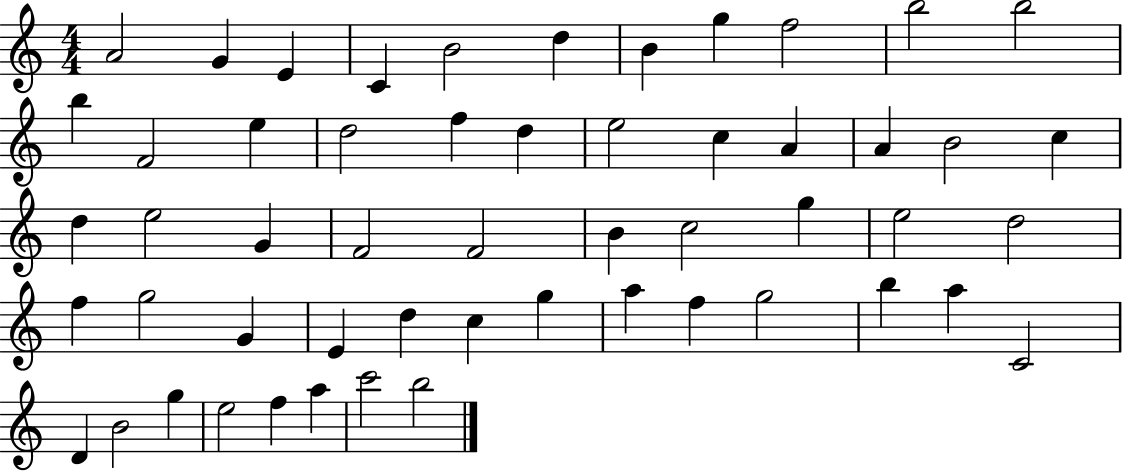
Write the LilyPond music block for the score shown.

{
  \clef treble
  \numericTimeSignature
  \time 4/4
  \key c \major
  a'2 g'4 e'4 | c'4 b'2 d''4 | b'4 g''4 f''2 | b''2 b''2 | \break b''4 f'2 e''4 | d''2 f''4 d''4 | e''2 c''4 a'4 | a'4 b'2 c''4 | \break d''4 e''2 g'4 | f'2 f'2 | b'4 c''2 g''4 | e''2 d''2 | \break f''4 g''2 g'4 | e'4 d''4 c''4 g''4 | a''4 f''4 g''2 | b''4 a''4 c'2 | \break d'4 b'2 g''4 | e''2 f''4 a''4 | c'''2 b''2 | \bar "|."
}